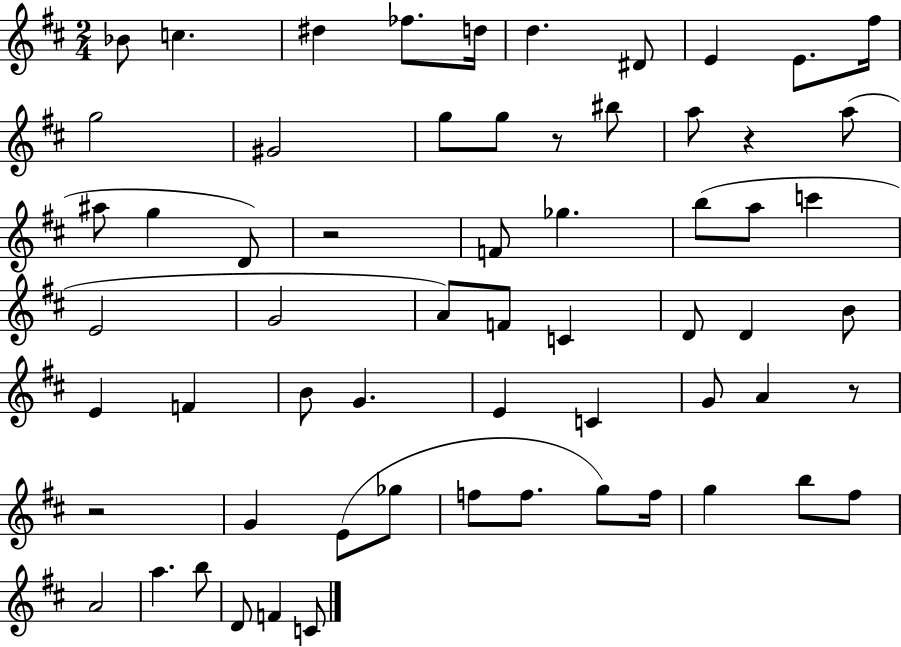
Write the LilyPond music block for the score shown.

{
  \clef treble
  \numericTimeSignature
  \time 2/4
  \key d \major
  bes'8 c''4. | dis''4 fes''8. d''16 | d''4. dis'8 | e'4 e'8. fis''16 | \break g''2 | gis'2 | g''8 g''8 r8 bis''8 | a''8 r4 a''8( | \break ais''8 g''4 d'8) | r2 | f'8 ges''4. | b''8( a''8 c'''4 | \break e'2 | g'2 | a'8) f'8 c'4 | d'8 d'4 b'8 | \break e'4 f'4 | b'8 g'4. | e'4 c'4 | g'8 a'4 r8 | \break r2 | g'4 e'8( ges''8 | f''8 f''8. g''8) f''16 | g''4 b''8 fis''8 | \break a'2 | a''4. b''8 | d'8 f'4 c'8 | \bar "|."
}